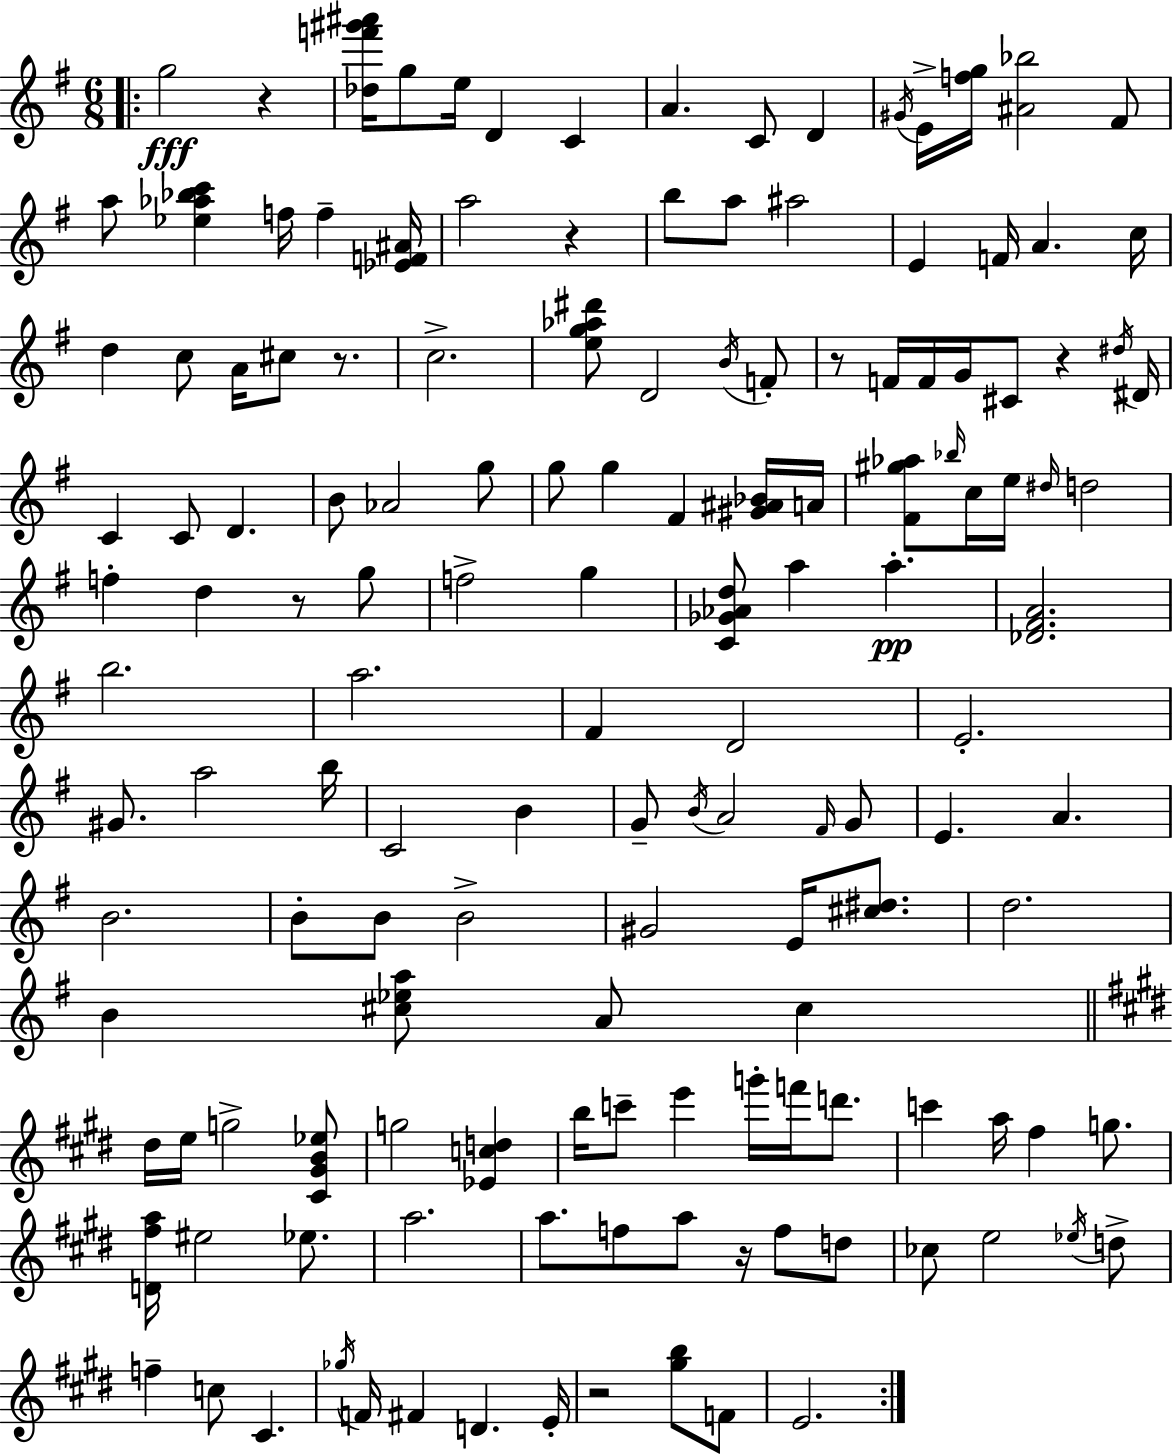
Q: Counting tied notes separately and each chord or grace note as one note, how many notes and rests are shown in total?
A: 145